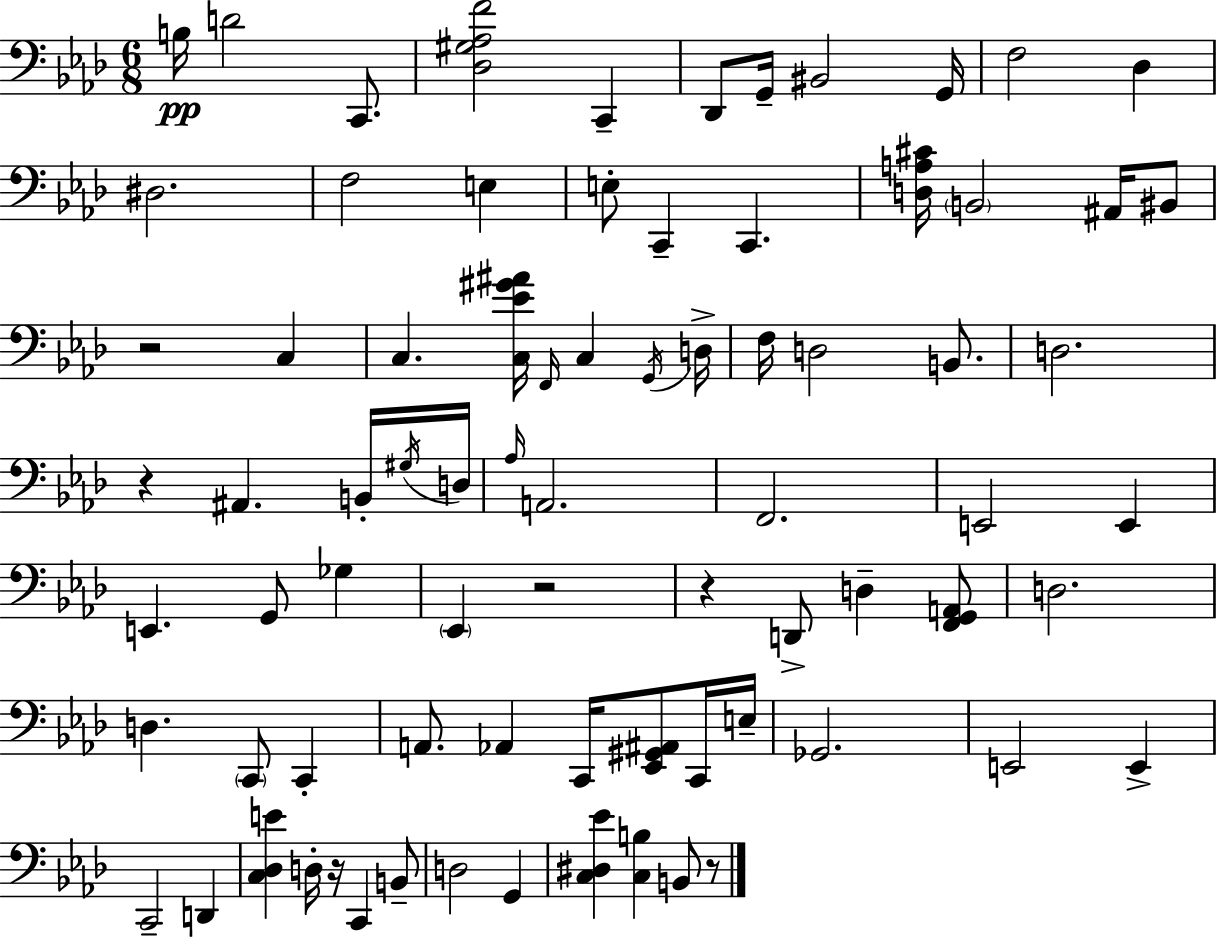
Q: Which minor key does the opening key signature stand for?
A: F minor